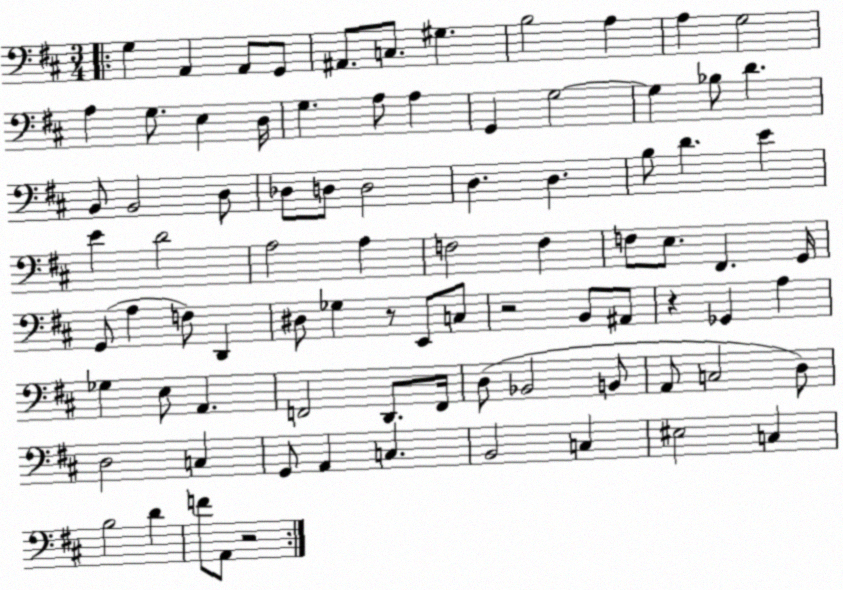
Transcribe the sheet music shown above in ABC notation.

X:1
T:
M:3/4
L:1/8
K:D clef=bass
|: G,2 A,,2 A,, G,, | ^A,,3/2 =C,3/2 ^G,3 | B,4 A,2 | A,2 G,4 |
A,2 G,3/2 E,2 D,/2 | G,3 A, A,2 | G,,2 G,4- | G,2 _B, D3 |
B,, B,,4 D, | _D, =D, =D,4 | D,3 D,3 | B, D3 E2 |
E2 D4 | A,4 A,2 | =F,4 =F,2 | =F, E,3/2 ^F,,3 G,,/2 |
(G,, A,2 =F,) D,,2 | ^D, _G,2 z E,, =C, | z4 B,, ^A,, | z2 _G,,2 A,2 |
_G,2 E, A,,3 | =F,,4 D,,3/2 =F,,/2 | (D, _B,,4 =B,, | A,, =C,4 D,) |
D,4 =C,2 | G,, A,,2 =C,3 | B,,4 =C,2 | ^E,4 =C,2 |
B,4 D2 | =F A,, z4 :|